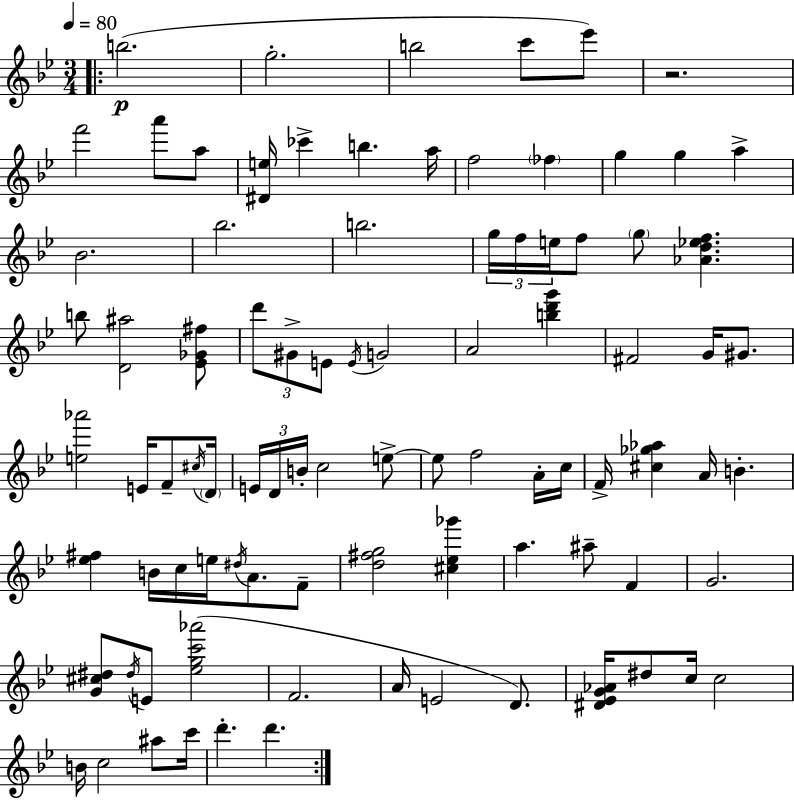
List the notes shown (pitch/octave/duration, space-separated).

B5/h. G5/h. B5/h C6/e Eb6/e R/h. F6/h A6/e A5/e [D#4,E5]/s Cb6/q B5/q. A5/s F5/h Fb5/q G5/q G5/q A5/q Bb4/h. Bb5/h. B5/h. 3(G5/s F5/s E5/s) F5/e G5/e [Ab4,D5,Eb5,F5]/q. B5/e [D4,A#5]/h [Eb4,Gb4,F#5]/e 3(D6/e G#4/e E4/e) {E4/s} G4/h A4/h [B5,D6,G6]/q F#4/h G4/s G#4/e. [E5,Ab6]/h E4/s F4/e {C#5/s} D4/s 3(E4/s D4/s B4/s) C5/h E5/e E5/e F5/h A4/s C5/s F4/s [C#5,Gb5,Ab5]/q A4/s B4/q. [Eb5,F#5]/q B4/s C5/s E5/s {D#5/s} A4/e. F4/e [D5,F#5,G5]/h [C#5,Eb5,Gb6]/q A5/q. A#5/e F4/q G4/h. [G4,C#5,D#5]/e {D#5/s} E4/e [Eb5,G5,C6,Ab6]/h F4/h. A4/s E4/h D4/e. [D#4,Eb4,G4,Ab4]/s D#5/e C5/s C5/h B4/s C5/h A#5/e C6/s D6/q. D6/q.